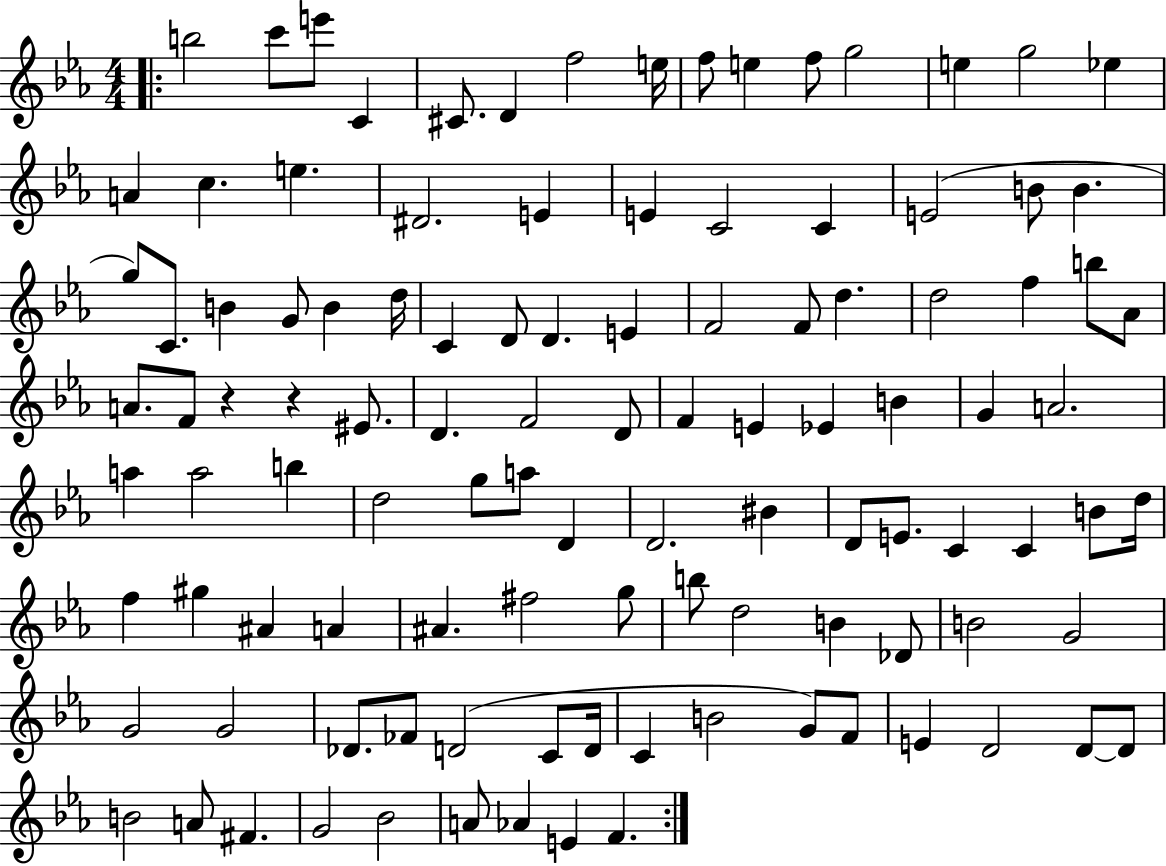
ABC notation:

X:1
T:
M:4/4
L:1/8
K:Eb
|: =b4 c' =e' C2 | ^C3/2 D2 f4 =e/2 | f =e2 f g4 | =e2 g4 _e2 |
=A2 c3 =e3 | ^D6 =E2 | =E2 C4 C2 | (=E4 =B =B3 |
g) C3/2 =B2 G =B2 d/2 | C2 D D3 =E2 | F4 F d3 | d4 f2 =b A |
=A3/2 F z2 z2 ^E3/2 | D3 F4 D | F2 =E2 _E2 =B2 | G2 =A6 |
=a2 =a4 =b2 | d4 g =a D2 | D6 ^B2 | D =E3/2 C2 C2 =B d/2 |
f2 ^g2 ^A2 =A2 | ^A3 ^f4 g | =b d4 =B2 _D | =B4 G4 |
G4 G4 | _D3/2 _F (=D4 C =D/2 | C2 =B4 G) F | =E2 D4 D- D |
=B4 =A ^F3 | G4 B4 | =A _A2 =E2 F3 :|